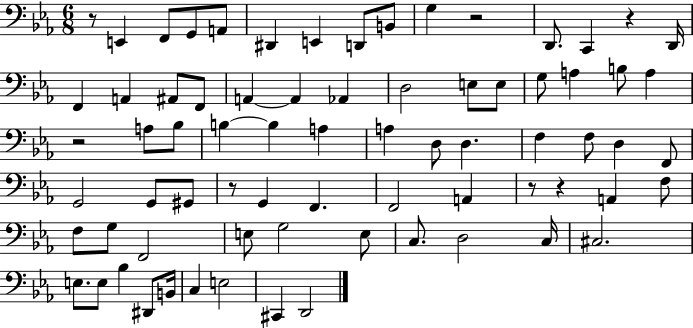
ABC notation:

X:1
T:
M:6/8
L:1/8
K:Eb clef=bass
z =E,,2 F,, G,, =A,, | ^D,,2 =E,,2 =D,, =B,, | G,2 z4 | D,,3/2 C,,2 z2 D,,/2 |
F,,2 =A,,2 ^A,, F,, | =A,,2- =A,,2 _A,,2 | D,4 =E, =E, | G, =A,2 =B, =A,2 |
z4 =A, B, | =B,2- =B,2 =A,2 | =A,2 D, D,3 | F,2 F, D,2 F,, |
G,,4 G,, ^G,, | z G,,2 F,,3 | F,,4 =A,,2 | z z2 =A,,2 F, |
F, G, F,,4 | =E, G,4 =E, | C,3/2 D,4 C,/2 | ^C,6 |
=E,3/2 =E, B,2 ^D,, =B,,/2 | C,2 =E,4 | ^C,,2 D,,4 |]